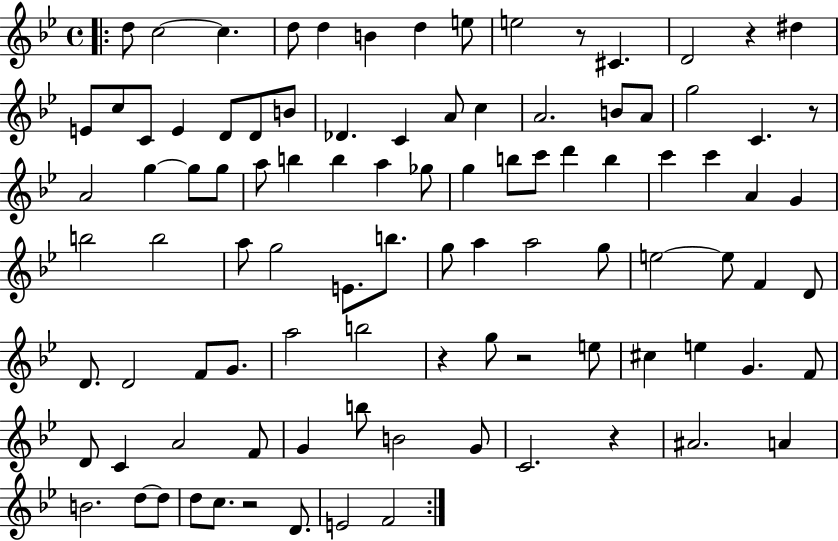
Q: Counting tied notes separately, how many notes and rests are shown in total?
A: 98